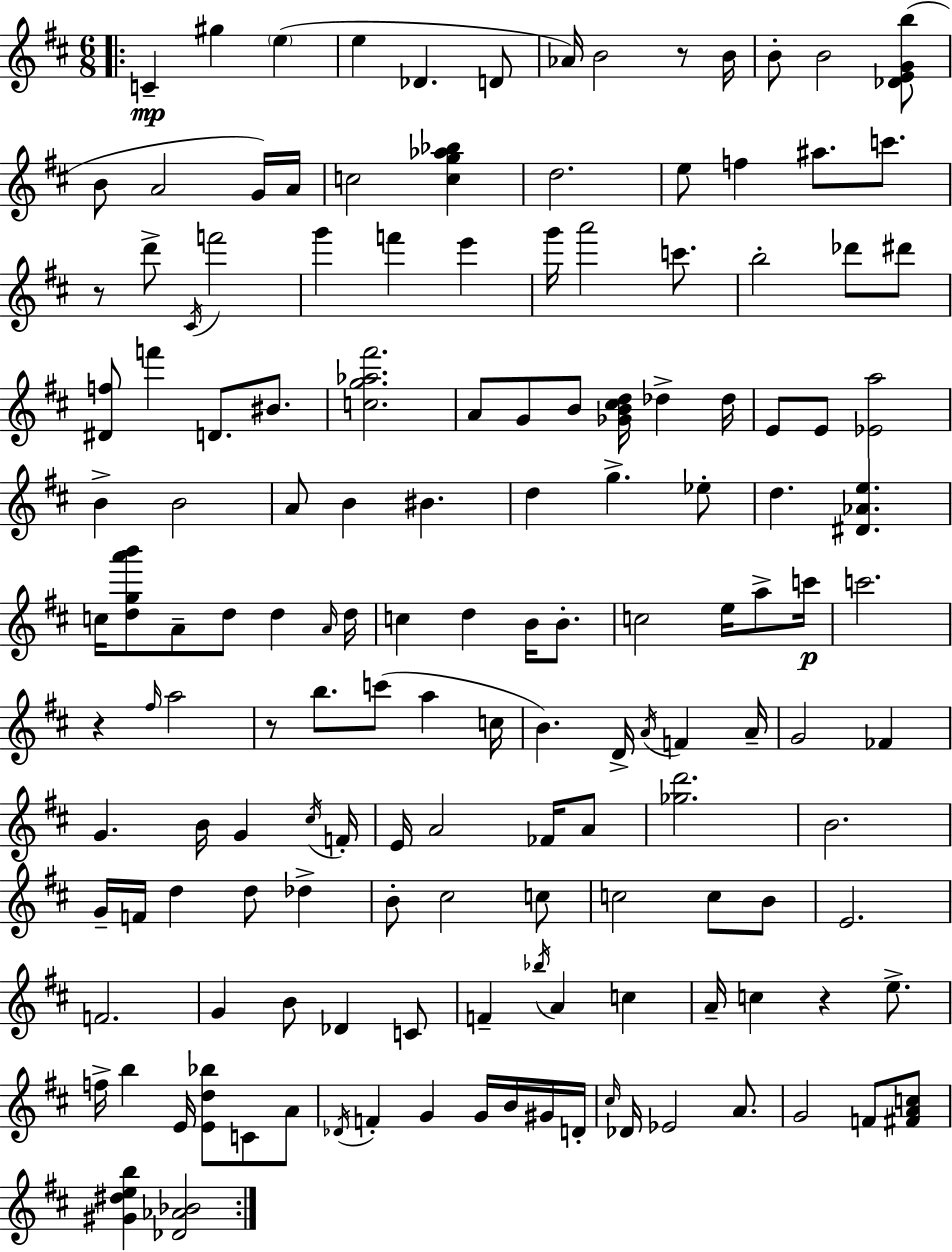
C4/q G#5/q E5/q E5/q Db4/q. D4/e Ab4/s B4/h R/e B4/s B4/e B4/h [Db4,E4,G4,B5]/e B4/e A4/h G4/s A4/s C5/h [C5,G5,Ab5,Bb5]/q D5/h. E5/e F5/q A#5/e. C6/e. R/e D6/e {C#4/s} F6/h G6/q F6/q E6/q G6/s A6/h C6/e. B5/h Db6/e D#6/e [D#4,F5]/e F6/q D4/e. B#4/e. [C5,G5,Ab5,F#6]/h. A4/e G4/e B4/e [Gb4,B4,C#5,D5]/s Db5/q Db5/s E4/e E4/e [Eb4,A5]/h B4/q B4/h A4/e B4/q B#4/q. D5/q G5/q. Eb5/e D5/q. [D#4,Ab4,E5]/q. C5/s [D5,G5,A6,B6]/e A4/e D5/e D5/q {A4/s} D5/s C5/q D5/q B4/s B4/e. C5/h E5/s A5/e C6/s C6/h. R/q {F#5/s} A5/h R/e B5/e. C6/e A5/q C5/s B4/q. D4/s {A4/s} F4/q A4/s G4/h Fb4/q G4/q. B4/s G4/q {C#5/s} F4/s E4/s A4/h Fb4/s A4/e [Gb5,D6]/h. B4/h. G4/s F4/s D5/q D5/e Db5/q B4/e C#5/h C5/e C5/h C5/e B4/e E4/h. F4/h. G4/q B4/e Db4/q C4/e F4/q {Bb5/s} A4/q C5/q A4/s C5/q R/q E5/e. F5/s B5/q E4/s [E4,D5,Bb5]/e C4/e A4/e {Db4/s} F4/q G4/q G4/s B4/s G#4/s D4/s {C#5/s} Db4/s Eb4/h A4/e. G4/h F4/e [F#4,A4,C5]/e [G#4,D#5,E5,B5]/q [Db4,Ab4,Bb4]/h